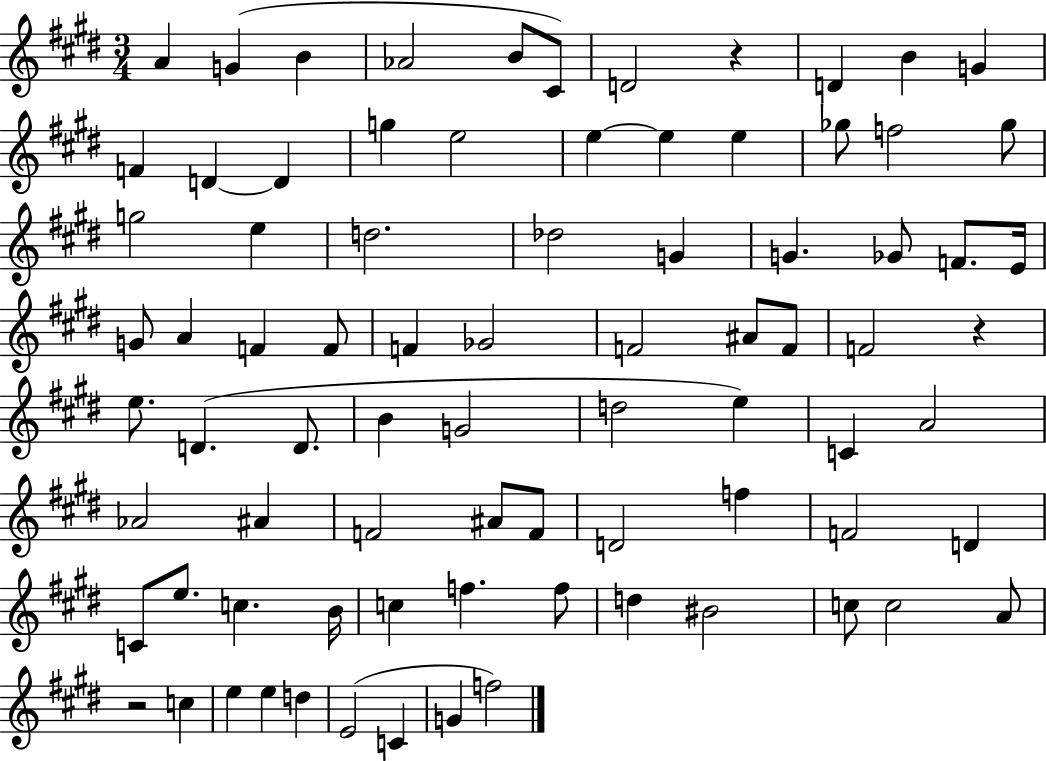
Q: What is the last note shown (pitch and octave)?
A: F5